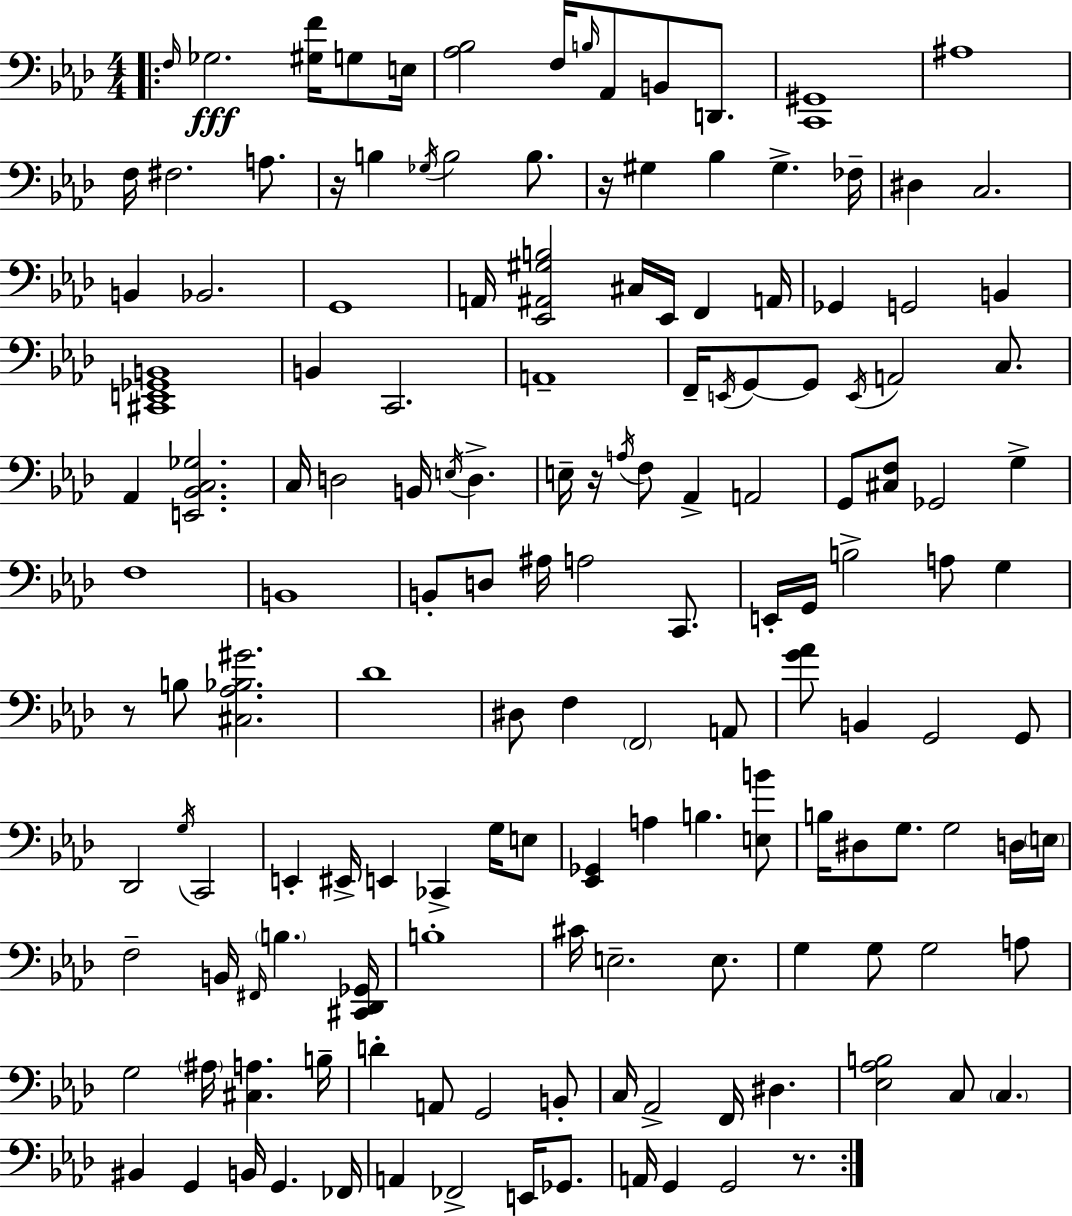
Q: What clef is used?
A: bass